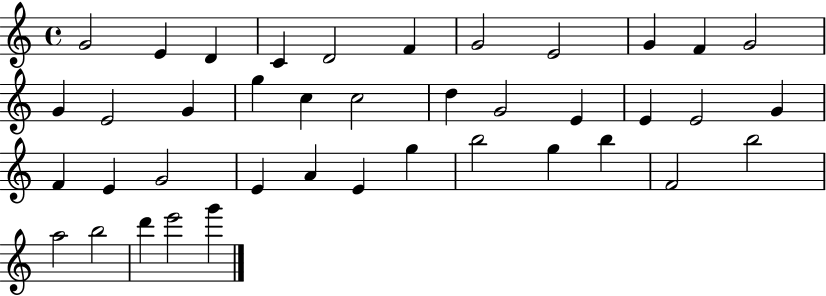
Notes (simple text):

G4/h E4/q D4/q C4/q D4/h F4/q G4/h E4/h G4/q F4/q G4/h G4/q E4/h G4/q G5/q C5/q C5/h D5/q G4/h E4/q E4/q E4/h G4/q F4/q E4/q G4/h E4/q A4/q E4/q G5/q B5/h G5/q B5/q F4/h B5/h A5/h B5/h D6/q E6/h G6/q